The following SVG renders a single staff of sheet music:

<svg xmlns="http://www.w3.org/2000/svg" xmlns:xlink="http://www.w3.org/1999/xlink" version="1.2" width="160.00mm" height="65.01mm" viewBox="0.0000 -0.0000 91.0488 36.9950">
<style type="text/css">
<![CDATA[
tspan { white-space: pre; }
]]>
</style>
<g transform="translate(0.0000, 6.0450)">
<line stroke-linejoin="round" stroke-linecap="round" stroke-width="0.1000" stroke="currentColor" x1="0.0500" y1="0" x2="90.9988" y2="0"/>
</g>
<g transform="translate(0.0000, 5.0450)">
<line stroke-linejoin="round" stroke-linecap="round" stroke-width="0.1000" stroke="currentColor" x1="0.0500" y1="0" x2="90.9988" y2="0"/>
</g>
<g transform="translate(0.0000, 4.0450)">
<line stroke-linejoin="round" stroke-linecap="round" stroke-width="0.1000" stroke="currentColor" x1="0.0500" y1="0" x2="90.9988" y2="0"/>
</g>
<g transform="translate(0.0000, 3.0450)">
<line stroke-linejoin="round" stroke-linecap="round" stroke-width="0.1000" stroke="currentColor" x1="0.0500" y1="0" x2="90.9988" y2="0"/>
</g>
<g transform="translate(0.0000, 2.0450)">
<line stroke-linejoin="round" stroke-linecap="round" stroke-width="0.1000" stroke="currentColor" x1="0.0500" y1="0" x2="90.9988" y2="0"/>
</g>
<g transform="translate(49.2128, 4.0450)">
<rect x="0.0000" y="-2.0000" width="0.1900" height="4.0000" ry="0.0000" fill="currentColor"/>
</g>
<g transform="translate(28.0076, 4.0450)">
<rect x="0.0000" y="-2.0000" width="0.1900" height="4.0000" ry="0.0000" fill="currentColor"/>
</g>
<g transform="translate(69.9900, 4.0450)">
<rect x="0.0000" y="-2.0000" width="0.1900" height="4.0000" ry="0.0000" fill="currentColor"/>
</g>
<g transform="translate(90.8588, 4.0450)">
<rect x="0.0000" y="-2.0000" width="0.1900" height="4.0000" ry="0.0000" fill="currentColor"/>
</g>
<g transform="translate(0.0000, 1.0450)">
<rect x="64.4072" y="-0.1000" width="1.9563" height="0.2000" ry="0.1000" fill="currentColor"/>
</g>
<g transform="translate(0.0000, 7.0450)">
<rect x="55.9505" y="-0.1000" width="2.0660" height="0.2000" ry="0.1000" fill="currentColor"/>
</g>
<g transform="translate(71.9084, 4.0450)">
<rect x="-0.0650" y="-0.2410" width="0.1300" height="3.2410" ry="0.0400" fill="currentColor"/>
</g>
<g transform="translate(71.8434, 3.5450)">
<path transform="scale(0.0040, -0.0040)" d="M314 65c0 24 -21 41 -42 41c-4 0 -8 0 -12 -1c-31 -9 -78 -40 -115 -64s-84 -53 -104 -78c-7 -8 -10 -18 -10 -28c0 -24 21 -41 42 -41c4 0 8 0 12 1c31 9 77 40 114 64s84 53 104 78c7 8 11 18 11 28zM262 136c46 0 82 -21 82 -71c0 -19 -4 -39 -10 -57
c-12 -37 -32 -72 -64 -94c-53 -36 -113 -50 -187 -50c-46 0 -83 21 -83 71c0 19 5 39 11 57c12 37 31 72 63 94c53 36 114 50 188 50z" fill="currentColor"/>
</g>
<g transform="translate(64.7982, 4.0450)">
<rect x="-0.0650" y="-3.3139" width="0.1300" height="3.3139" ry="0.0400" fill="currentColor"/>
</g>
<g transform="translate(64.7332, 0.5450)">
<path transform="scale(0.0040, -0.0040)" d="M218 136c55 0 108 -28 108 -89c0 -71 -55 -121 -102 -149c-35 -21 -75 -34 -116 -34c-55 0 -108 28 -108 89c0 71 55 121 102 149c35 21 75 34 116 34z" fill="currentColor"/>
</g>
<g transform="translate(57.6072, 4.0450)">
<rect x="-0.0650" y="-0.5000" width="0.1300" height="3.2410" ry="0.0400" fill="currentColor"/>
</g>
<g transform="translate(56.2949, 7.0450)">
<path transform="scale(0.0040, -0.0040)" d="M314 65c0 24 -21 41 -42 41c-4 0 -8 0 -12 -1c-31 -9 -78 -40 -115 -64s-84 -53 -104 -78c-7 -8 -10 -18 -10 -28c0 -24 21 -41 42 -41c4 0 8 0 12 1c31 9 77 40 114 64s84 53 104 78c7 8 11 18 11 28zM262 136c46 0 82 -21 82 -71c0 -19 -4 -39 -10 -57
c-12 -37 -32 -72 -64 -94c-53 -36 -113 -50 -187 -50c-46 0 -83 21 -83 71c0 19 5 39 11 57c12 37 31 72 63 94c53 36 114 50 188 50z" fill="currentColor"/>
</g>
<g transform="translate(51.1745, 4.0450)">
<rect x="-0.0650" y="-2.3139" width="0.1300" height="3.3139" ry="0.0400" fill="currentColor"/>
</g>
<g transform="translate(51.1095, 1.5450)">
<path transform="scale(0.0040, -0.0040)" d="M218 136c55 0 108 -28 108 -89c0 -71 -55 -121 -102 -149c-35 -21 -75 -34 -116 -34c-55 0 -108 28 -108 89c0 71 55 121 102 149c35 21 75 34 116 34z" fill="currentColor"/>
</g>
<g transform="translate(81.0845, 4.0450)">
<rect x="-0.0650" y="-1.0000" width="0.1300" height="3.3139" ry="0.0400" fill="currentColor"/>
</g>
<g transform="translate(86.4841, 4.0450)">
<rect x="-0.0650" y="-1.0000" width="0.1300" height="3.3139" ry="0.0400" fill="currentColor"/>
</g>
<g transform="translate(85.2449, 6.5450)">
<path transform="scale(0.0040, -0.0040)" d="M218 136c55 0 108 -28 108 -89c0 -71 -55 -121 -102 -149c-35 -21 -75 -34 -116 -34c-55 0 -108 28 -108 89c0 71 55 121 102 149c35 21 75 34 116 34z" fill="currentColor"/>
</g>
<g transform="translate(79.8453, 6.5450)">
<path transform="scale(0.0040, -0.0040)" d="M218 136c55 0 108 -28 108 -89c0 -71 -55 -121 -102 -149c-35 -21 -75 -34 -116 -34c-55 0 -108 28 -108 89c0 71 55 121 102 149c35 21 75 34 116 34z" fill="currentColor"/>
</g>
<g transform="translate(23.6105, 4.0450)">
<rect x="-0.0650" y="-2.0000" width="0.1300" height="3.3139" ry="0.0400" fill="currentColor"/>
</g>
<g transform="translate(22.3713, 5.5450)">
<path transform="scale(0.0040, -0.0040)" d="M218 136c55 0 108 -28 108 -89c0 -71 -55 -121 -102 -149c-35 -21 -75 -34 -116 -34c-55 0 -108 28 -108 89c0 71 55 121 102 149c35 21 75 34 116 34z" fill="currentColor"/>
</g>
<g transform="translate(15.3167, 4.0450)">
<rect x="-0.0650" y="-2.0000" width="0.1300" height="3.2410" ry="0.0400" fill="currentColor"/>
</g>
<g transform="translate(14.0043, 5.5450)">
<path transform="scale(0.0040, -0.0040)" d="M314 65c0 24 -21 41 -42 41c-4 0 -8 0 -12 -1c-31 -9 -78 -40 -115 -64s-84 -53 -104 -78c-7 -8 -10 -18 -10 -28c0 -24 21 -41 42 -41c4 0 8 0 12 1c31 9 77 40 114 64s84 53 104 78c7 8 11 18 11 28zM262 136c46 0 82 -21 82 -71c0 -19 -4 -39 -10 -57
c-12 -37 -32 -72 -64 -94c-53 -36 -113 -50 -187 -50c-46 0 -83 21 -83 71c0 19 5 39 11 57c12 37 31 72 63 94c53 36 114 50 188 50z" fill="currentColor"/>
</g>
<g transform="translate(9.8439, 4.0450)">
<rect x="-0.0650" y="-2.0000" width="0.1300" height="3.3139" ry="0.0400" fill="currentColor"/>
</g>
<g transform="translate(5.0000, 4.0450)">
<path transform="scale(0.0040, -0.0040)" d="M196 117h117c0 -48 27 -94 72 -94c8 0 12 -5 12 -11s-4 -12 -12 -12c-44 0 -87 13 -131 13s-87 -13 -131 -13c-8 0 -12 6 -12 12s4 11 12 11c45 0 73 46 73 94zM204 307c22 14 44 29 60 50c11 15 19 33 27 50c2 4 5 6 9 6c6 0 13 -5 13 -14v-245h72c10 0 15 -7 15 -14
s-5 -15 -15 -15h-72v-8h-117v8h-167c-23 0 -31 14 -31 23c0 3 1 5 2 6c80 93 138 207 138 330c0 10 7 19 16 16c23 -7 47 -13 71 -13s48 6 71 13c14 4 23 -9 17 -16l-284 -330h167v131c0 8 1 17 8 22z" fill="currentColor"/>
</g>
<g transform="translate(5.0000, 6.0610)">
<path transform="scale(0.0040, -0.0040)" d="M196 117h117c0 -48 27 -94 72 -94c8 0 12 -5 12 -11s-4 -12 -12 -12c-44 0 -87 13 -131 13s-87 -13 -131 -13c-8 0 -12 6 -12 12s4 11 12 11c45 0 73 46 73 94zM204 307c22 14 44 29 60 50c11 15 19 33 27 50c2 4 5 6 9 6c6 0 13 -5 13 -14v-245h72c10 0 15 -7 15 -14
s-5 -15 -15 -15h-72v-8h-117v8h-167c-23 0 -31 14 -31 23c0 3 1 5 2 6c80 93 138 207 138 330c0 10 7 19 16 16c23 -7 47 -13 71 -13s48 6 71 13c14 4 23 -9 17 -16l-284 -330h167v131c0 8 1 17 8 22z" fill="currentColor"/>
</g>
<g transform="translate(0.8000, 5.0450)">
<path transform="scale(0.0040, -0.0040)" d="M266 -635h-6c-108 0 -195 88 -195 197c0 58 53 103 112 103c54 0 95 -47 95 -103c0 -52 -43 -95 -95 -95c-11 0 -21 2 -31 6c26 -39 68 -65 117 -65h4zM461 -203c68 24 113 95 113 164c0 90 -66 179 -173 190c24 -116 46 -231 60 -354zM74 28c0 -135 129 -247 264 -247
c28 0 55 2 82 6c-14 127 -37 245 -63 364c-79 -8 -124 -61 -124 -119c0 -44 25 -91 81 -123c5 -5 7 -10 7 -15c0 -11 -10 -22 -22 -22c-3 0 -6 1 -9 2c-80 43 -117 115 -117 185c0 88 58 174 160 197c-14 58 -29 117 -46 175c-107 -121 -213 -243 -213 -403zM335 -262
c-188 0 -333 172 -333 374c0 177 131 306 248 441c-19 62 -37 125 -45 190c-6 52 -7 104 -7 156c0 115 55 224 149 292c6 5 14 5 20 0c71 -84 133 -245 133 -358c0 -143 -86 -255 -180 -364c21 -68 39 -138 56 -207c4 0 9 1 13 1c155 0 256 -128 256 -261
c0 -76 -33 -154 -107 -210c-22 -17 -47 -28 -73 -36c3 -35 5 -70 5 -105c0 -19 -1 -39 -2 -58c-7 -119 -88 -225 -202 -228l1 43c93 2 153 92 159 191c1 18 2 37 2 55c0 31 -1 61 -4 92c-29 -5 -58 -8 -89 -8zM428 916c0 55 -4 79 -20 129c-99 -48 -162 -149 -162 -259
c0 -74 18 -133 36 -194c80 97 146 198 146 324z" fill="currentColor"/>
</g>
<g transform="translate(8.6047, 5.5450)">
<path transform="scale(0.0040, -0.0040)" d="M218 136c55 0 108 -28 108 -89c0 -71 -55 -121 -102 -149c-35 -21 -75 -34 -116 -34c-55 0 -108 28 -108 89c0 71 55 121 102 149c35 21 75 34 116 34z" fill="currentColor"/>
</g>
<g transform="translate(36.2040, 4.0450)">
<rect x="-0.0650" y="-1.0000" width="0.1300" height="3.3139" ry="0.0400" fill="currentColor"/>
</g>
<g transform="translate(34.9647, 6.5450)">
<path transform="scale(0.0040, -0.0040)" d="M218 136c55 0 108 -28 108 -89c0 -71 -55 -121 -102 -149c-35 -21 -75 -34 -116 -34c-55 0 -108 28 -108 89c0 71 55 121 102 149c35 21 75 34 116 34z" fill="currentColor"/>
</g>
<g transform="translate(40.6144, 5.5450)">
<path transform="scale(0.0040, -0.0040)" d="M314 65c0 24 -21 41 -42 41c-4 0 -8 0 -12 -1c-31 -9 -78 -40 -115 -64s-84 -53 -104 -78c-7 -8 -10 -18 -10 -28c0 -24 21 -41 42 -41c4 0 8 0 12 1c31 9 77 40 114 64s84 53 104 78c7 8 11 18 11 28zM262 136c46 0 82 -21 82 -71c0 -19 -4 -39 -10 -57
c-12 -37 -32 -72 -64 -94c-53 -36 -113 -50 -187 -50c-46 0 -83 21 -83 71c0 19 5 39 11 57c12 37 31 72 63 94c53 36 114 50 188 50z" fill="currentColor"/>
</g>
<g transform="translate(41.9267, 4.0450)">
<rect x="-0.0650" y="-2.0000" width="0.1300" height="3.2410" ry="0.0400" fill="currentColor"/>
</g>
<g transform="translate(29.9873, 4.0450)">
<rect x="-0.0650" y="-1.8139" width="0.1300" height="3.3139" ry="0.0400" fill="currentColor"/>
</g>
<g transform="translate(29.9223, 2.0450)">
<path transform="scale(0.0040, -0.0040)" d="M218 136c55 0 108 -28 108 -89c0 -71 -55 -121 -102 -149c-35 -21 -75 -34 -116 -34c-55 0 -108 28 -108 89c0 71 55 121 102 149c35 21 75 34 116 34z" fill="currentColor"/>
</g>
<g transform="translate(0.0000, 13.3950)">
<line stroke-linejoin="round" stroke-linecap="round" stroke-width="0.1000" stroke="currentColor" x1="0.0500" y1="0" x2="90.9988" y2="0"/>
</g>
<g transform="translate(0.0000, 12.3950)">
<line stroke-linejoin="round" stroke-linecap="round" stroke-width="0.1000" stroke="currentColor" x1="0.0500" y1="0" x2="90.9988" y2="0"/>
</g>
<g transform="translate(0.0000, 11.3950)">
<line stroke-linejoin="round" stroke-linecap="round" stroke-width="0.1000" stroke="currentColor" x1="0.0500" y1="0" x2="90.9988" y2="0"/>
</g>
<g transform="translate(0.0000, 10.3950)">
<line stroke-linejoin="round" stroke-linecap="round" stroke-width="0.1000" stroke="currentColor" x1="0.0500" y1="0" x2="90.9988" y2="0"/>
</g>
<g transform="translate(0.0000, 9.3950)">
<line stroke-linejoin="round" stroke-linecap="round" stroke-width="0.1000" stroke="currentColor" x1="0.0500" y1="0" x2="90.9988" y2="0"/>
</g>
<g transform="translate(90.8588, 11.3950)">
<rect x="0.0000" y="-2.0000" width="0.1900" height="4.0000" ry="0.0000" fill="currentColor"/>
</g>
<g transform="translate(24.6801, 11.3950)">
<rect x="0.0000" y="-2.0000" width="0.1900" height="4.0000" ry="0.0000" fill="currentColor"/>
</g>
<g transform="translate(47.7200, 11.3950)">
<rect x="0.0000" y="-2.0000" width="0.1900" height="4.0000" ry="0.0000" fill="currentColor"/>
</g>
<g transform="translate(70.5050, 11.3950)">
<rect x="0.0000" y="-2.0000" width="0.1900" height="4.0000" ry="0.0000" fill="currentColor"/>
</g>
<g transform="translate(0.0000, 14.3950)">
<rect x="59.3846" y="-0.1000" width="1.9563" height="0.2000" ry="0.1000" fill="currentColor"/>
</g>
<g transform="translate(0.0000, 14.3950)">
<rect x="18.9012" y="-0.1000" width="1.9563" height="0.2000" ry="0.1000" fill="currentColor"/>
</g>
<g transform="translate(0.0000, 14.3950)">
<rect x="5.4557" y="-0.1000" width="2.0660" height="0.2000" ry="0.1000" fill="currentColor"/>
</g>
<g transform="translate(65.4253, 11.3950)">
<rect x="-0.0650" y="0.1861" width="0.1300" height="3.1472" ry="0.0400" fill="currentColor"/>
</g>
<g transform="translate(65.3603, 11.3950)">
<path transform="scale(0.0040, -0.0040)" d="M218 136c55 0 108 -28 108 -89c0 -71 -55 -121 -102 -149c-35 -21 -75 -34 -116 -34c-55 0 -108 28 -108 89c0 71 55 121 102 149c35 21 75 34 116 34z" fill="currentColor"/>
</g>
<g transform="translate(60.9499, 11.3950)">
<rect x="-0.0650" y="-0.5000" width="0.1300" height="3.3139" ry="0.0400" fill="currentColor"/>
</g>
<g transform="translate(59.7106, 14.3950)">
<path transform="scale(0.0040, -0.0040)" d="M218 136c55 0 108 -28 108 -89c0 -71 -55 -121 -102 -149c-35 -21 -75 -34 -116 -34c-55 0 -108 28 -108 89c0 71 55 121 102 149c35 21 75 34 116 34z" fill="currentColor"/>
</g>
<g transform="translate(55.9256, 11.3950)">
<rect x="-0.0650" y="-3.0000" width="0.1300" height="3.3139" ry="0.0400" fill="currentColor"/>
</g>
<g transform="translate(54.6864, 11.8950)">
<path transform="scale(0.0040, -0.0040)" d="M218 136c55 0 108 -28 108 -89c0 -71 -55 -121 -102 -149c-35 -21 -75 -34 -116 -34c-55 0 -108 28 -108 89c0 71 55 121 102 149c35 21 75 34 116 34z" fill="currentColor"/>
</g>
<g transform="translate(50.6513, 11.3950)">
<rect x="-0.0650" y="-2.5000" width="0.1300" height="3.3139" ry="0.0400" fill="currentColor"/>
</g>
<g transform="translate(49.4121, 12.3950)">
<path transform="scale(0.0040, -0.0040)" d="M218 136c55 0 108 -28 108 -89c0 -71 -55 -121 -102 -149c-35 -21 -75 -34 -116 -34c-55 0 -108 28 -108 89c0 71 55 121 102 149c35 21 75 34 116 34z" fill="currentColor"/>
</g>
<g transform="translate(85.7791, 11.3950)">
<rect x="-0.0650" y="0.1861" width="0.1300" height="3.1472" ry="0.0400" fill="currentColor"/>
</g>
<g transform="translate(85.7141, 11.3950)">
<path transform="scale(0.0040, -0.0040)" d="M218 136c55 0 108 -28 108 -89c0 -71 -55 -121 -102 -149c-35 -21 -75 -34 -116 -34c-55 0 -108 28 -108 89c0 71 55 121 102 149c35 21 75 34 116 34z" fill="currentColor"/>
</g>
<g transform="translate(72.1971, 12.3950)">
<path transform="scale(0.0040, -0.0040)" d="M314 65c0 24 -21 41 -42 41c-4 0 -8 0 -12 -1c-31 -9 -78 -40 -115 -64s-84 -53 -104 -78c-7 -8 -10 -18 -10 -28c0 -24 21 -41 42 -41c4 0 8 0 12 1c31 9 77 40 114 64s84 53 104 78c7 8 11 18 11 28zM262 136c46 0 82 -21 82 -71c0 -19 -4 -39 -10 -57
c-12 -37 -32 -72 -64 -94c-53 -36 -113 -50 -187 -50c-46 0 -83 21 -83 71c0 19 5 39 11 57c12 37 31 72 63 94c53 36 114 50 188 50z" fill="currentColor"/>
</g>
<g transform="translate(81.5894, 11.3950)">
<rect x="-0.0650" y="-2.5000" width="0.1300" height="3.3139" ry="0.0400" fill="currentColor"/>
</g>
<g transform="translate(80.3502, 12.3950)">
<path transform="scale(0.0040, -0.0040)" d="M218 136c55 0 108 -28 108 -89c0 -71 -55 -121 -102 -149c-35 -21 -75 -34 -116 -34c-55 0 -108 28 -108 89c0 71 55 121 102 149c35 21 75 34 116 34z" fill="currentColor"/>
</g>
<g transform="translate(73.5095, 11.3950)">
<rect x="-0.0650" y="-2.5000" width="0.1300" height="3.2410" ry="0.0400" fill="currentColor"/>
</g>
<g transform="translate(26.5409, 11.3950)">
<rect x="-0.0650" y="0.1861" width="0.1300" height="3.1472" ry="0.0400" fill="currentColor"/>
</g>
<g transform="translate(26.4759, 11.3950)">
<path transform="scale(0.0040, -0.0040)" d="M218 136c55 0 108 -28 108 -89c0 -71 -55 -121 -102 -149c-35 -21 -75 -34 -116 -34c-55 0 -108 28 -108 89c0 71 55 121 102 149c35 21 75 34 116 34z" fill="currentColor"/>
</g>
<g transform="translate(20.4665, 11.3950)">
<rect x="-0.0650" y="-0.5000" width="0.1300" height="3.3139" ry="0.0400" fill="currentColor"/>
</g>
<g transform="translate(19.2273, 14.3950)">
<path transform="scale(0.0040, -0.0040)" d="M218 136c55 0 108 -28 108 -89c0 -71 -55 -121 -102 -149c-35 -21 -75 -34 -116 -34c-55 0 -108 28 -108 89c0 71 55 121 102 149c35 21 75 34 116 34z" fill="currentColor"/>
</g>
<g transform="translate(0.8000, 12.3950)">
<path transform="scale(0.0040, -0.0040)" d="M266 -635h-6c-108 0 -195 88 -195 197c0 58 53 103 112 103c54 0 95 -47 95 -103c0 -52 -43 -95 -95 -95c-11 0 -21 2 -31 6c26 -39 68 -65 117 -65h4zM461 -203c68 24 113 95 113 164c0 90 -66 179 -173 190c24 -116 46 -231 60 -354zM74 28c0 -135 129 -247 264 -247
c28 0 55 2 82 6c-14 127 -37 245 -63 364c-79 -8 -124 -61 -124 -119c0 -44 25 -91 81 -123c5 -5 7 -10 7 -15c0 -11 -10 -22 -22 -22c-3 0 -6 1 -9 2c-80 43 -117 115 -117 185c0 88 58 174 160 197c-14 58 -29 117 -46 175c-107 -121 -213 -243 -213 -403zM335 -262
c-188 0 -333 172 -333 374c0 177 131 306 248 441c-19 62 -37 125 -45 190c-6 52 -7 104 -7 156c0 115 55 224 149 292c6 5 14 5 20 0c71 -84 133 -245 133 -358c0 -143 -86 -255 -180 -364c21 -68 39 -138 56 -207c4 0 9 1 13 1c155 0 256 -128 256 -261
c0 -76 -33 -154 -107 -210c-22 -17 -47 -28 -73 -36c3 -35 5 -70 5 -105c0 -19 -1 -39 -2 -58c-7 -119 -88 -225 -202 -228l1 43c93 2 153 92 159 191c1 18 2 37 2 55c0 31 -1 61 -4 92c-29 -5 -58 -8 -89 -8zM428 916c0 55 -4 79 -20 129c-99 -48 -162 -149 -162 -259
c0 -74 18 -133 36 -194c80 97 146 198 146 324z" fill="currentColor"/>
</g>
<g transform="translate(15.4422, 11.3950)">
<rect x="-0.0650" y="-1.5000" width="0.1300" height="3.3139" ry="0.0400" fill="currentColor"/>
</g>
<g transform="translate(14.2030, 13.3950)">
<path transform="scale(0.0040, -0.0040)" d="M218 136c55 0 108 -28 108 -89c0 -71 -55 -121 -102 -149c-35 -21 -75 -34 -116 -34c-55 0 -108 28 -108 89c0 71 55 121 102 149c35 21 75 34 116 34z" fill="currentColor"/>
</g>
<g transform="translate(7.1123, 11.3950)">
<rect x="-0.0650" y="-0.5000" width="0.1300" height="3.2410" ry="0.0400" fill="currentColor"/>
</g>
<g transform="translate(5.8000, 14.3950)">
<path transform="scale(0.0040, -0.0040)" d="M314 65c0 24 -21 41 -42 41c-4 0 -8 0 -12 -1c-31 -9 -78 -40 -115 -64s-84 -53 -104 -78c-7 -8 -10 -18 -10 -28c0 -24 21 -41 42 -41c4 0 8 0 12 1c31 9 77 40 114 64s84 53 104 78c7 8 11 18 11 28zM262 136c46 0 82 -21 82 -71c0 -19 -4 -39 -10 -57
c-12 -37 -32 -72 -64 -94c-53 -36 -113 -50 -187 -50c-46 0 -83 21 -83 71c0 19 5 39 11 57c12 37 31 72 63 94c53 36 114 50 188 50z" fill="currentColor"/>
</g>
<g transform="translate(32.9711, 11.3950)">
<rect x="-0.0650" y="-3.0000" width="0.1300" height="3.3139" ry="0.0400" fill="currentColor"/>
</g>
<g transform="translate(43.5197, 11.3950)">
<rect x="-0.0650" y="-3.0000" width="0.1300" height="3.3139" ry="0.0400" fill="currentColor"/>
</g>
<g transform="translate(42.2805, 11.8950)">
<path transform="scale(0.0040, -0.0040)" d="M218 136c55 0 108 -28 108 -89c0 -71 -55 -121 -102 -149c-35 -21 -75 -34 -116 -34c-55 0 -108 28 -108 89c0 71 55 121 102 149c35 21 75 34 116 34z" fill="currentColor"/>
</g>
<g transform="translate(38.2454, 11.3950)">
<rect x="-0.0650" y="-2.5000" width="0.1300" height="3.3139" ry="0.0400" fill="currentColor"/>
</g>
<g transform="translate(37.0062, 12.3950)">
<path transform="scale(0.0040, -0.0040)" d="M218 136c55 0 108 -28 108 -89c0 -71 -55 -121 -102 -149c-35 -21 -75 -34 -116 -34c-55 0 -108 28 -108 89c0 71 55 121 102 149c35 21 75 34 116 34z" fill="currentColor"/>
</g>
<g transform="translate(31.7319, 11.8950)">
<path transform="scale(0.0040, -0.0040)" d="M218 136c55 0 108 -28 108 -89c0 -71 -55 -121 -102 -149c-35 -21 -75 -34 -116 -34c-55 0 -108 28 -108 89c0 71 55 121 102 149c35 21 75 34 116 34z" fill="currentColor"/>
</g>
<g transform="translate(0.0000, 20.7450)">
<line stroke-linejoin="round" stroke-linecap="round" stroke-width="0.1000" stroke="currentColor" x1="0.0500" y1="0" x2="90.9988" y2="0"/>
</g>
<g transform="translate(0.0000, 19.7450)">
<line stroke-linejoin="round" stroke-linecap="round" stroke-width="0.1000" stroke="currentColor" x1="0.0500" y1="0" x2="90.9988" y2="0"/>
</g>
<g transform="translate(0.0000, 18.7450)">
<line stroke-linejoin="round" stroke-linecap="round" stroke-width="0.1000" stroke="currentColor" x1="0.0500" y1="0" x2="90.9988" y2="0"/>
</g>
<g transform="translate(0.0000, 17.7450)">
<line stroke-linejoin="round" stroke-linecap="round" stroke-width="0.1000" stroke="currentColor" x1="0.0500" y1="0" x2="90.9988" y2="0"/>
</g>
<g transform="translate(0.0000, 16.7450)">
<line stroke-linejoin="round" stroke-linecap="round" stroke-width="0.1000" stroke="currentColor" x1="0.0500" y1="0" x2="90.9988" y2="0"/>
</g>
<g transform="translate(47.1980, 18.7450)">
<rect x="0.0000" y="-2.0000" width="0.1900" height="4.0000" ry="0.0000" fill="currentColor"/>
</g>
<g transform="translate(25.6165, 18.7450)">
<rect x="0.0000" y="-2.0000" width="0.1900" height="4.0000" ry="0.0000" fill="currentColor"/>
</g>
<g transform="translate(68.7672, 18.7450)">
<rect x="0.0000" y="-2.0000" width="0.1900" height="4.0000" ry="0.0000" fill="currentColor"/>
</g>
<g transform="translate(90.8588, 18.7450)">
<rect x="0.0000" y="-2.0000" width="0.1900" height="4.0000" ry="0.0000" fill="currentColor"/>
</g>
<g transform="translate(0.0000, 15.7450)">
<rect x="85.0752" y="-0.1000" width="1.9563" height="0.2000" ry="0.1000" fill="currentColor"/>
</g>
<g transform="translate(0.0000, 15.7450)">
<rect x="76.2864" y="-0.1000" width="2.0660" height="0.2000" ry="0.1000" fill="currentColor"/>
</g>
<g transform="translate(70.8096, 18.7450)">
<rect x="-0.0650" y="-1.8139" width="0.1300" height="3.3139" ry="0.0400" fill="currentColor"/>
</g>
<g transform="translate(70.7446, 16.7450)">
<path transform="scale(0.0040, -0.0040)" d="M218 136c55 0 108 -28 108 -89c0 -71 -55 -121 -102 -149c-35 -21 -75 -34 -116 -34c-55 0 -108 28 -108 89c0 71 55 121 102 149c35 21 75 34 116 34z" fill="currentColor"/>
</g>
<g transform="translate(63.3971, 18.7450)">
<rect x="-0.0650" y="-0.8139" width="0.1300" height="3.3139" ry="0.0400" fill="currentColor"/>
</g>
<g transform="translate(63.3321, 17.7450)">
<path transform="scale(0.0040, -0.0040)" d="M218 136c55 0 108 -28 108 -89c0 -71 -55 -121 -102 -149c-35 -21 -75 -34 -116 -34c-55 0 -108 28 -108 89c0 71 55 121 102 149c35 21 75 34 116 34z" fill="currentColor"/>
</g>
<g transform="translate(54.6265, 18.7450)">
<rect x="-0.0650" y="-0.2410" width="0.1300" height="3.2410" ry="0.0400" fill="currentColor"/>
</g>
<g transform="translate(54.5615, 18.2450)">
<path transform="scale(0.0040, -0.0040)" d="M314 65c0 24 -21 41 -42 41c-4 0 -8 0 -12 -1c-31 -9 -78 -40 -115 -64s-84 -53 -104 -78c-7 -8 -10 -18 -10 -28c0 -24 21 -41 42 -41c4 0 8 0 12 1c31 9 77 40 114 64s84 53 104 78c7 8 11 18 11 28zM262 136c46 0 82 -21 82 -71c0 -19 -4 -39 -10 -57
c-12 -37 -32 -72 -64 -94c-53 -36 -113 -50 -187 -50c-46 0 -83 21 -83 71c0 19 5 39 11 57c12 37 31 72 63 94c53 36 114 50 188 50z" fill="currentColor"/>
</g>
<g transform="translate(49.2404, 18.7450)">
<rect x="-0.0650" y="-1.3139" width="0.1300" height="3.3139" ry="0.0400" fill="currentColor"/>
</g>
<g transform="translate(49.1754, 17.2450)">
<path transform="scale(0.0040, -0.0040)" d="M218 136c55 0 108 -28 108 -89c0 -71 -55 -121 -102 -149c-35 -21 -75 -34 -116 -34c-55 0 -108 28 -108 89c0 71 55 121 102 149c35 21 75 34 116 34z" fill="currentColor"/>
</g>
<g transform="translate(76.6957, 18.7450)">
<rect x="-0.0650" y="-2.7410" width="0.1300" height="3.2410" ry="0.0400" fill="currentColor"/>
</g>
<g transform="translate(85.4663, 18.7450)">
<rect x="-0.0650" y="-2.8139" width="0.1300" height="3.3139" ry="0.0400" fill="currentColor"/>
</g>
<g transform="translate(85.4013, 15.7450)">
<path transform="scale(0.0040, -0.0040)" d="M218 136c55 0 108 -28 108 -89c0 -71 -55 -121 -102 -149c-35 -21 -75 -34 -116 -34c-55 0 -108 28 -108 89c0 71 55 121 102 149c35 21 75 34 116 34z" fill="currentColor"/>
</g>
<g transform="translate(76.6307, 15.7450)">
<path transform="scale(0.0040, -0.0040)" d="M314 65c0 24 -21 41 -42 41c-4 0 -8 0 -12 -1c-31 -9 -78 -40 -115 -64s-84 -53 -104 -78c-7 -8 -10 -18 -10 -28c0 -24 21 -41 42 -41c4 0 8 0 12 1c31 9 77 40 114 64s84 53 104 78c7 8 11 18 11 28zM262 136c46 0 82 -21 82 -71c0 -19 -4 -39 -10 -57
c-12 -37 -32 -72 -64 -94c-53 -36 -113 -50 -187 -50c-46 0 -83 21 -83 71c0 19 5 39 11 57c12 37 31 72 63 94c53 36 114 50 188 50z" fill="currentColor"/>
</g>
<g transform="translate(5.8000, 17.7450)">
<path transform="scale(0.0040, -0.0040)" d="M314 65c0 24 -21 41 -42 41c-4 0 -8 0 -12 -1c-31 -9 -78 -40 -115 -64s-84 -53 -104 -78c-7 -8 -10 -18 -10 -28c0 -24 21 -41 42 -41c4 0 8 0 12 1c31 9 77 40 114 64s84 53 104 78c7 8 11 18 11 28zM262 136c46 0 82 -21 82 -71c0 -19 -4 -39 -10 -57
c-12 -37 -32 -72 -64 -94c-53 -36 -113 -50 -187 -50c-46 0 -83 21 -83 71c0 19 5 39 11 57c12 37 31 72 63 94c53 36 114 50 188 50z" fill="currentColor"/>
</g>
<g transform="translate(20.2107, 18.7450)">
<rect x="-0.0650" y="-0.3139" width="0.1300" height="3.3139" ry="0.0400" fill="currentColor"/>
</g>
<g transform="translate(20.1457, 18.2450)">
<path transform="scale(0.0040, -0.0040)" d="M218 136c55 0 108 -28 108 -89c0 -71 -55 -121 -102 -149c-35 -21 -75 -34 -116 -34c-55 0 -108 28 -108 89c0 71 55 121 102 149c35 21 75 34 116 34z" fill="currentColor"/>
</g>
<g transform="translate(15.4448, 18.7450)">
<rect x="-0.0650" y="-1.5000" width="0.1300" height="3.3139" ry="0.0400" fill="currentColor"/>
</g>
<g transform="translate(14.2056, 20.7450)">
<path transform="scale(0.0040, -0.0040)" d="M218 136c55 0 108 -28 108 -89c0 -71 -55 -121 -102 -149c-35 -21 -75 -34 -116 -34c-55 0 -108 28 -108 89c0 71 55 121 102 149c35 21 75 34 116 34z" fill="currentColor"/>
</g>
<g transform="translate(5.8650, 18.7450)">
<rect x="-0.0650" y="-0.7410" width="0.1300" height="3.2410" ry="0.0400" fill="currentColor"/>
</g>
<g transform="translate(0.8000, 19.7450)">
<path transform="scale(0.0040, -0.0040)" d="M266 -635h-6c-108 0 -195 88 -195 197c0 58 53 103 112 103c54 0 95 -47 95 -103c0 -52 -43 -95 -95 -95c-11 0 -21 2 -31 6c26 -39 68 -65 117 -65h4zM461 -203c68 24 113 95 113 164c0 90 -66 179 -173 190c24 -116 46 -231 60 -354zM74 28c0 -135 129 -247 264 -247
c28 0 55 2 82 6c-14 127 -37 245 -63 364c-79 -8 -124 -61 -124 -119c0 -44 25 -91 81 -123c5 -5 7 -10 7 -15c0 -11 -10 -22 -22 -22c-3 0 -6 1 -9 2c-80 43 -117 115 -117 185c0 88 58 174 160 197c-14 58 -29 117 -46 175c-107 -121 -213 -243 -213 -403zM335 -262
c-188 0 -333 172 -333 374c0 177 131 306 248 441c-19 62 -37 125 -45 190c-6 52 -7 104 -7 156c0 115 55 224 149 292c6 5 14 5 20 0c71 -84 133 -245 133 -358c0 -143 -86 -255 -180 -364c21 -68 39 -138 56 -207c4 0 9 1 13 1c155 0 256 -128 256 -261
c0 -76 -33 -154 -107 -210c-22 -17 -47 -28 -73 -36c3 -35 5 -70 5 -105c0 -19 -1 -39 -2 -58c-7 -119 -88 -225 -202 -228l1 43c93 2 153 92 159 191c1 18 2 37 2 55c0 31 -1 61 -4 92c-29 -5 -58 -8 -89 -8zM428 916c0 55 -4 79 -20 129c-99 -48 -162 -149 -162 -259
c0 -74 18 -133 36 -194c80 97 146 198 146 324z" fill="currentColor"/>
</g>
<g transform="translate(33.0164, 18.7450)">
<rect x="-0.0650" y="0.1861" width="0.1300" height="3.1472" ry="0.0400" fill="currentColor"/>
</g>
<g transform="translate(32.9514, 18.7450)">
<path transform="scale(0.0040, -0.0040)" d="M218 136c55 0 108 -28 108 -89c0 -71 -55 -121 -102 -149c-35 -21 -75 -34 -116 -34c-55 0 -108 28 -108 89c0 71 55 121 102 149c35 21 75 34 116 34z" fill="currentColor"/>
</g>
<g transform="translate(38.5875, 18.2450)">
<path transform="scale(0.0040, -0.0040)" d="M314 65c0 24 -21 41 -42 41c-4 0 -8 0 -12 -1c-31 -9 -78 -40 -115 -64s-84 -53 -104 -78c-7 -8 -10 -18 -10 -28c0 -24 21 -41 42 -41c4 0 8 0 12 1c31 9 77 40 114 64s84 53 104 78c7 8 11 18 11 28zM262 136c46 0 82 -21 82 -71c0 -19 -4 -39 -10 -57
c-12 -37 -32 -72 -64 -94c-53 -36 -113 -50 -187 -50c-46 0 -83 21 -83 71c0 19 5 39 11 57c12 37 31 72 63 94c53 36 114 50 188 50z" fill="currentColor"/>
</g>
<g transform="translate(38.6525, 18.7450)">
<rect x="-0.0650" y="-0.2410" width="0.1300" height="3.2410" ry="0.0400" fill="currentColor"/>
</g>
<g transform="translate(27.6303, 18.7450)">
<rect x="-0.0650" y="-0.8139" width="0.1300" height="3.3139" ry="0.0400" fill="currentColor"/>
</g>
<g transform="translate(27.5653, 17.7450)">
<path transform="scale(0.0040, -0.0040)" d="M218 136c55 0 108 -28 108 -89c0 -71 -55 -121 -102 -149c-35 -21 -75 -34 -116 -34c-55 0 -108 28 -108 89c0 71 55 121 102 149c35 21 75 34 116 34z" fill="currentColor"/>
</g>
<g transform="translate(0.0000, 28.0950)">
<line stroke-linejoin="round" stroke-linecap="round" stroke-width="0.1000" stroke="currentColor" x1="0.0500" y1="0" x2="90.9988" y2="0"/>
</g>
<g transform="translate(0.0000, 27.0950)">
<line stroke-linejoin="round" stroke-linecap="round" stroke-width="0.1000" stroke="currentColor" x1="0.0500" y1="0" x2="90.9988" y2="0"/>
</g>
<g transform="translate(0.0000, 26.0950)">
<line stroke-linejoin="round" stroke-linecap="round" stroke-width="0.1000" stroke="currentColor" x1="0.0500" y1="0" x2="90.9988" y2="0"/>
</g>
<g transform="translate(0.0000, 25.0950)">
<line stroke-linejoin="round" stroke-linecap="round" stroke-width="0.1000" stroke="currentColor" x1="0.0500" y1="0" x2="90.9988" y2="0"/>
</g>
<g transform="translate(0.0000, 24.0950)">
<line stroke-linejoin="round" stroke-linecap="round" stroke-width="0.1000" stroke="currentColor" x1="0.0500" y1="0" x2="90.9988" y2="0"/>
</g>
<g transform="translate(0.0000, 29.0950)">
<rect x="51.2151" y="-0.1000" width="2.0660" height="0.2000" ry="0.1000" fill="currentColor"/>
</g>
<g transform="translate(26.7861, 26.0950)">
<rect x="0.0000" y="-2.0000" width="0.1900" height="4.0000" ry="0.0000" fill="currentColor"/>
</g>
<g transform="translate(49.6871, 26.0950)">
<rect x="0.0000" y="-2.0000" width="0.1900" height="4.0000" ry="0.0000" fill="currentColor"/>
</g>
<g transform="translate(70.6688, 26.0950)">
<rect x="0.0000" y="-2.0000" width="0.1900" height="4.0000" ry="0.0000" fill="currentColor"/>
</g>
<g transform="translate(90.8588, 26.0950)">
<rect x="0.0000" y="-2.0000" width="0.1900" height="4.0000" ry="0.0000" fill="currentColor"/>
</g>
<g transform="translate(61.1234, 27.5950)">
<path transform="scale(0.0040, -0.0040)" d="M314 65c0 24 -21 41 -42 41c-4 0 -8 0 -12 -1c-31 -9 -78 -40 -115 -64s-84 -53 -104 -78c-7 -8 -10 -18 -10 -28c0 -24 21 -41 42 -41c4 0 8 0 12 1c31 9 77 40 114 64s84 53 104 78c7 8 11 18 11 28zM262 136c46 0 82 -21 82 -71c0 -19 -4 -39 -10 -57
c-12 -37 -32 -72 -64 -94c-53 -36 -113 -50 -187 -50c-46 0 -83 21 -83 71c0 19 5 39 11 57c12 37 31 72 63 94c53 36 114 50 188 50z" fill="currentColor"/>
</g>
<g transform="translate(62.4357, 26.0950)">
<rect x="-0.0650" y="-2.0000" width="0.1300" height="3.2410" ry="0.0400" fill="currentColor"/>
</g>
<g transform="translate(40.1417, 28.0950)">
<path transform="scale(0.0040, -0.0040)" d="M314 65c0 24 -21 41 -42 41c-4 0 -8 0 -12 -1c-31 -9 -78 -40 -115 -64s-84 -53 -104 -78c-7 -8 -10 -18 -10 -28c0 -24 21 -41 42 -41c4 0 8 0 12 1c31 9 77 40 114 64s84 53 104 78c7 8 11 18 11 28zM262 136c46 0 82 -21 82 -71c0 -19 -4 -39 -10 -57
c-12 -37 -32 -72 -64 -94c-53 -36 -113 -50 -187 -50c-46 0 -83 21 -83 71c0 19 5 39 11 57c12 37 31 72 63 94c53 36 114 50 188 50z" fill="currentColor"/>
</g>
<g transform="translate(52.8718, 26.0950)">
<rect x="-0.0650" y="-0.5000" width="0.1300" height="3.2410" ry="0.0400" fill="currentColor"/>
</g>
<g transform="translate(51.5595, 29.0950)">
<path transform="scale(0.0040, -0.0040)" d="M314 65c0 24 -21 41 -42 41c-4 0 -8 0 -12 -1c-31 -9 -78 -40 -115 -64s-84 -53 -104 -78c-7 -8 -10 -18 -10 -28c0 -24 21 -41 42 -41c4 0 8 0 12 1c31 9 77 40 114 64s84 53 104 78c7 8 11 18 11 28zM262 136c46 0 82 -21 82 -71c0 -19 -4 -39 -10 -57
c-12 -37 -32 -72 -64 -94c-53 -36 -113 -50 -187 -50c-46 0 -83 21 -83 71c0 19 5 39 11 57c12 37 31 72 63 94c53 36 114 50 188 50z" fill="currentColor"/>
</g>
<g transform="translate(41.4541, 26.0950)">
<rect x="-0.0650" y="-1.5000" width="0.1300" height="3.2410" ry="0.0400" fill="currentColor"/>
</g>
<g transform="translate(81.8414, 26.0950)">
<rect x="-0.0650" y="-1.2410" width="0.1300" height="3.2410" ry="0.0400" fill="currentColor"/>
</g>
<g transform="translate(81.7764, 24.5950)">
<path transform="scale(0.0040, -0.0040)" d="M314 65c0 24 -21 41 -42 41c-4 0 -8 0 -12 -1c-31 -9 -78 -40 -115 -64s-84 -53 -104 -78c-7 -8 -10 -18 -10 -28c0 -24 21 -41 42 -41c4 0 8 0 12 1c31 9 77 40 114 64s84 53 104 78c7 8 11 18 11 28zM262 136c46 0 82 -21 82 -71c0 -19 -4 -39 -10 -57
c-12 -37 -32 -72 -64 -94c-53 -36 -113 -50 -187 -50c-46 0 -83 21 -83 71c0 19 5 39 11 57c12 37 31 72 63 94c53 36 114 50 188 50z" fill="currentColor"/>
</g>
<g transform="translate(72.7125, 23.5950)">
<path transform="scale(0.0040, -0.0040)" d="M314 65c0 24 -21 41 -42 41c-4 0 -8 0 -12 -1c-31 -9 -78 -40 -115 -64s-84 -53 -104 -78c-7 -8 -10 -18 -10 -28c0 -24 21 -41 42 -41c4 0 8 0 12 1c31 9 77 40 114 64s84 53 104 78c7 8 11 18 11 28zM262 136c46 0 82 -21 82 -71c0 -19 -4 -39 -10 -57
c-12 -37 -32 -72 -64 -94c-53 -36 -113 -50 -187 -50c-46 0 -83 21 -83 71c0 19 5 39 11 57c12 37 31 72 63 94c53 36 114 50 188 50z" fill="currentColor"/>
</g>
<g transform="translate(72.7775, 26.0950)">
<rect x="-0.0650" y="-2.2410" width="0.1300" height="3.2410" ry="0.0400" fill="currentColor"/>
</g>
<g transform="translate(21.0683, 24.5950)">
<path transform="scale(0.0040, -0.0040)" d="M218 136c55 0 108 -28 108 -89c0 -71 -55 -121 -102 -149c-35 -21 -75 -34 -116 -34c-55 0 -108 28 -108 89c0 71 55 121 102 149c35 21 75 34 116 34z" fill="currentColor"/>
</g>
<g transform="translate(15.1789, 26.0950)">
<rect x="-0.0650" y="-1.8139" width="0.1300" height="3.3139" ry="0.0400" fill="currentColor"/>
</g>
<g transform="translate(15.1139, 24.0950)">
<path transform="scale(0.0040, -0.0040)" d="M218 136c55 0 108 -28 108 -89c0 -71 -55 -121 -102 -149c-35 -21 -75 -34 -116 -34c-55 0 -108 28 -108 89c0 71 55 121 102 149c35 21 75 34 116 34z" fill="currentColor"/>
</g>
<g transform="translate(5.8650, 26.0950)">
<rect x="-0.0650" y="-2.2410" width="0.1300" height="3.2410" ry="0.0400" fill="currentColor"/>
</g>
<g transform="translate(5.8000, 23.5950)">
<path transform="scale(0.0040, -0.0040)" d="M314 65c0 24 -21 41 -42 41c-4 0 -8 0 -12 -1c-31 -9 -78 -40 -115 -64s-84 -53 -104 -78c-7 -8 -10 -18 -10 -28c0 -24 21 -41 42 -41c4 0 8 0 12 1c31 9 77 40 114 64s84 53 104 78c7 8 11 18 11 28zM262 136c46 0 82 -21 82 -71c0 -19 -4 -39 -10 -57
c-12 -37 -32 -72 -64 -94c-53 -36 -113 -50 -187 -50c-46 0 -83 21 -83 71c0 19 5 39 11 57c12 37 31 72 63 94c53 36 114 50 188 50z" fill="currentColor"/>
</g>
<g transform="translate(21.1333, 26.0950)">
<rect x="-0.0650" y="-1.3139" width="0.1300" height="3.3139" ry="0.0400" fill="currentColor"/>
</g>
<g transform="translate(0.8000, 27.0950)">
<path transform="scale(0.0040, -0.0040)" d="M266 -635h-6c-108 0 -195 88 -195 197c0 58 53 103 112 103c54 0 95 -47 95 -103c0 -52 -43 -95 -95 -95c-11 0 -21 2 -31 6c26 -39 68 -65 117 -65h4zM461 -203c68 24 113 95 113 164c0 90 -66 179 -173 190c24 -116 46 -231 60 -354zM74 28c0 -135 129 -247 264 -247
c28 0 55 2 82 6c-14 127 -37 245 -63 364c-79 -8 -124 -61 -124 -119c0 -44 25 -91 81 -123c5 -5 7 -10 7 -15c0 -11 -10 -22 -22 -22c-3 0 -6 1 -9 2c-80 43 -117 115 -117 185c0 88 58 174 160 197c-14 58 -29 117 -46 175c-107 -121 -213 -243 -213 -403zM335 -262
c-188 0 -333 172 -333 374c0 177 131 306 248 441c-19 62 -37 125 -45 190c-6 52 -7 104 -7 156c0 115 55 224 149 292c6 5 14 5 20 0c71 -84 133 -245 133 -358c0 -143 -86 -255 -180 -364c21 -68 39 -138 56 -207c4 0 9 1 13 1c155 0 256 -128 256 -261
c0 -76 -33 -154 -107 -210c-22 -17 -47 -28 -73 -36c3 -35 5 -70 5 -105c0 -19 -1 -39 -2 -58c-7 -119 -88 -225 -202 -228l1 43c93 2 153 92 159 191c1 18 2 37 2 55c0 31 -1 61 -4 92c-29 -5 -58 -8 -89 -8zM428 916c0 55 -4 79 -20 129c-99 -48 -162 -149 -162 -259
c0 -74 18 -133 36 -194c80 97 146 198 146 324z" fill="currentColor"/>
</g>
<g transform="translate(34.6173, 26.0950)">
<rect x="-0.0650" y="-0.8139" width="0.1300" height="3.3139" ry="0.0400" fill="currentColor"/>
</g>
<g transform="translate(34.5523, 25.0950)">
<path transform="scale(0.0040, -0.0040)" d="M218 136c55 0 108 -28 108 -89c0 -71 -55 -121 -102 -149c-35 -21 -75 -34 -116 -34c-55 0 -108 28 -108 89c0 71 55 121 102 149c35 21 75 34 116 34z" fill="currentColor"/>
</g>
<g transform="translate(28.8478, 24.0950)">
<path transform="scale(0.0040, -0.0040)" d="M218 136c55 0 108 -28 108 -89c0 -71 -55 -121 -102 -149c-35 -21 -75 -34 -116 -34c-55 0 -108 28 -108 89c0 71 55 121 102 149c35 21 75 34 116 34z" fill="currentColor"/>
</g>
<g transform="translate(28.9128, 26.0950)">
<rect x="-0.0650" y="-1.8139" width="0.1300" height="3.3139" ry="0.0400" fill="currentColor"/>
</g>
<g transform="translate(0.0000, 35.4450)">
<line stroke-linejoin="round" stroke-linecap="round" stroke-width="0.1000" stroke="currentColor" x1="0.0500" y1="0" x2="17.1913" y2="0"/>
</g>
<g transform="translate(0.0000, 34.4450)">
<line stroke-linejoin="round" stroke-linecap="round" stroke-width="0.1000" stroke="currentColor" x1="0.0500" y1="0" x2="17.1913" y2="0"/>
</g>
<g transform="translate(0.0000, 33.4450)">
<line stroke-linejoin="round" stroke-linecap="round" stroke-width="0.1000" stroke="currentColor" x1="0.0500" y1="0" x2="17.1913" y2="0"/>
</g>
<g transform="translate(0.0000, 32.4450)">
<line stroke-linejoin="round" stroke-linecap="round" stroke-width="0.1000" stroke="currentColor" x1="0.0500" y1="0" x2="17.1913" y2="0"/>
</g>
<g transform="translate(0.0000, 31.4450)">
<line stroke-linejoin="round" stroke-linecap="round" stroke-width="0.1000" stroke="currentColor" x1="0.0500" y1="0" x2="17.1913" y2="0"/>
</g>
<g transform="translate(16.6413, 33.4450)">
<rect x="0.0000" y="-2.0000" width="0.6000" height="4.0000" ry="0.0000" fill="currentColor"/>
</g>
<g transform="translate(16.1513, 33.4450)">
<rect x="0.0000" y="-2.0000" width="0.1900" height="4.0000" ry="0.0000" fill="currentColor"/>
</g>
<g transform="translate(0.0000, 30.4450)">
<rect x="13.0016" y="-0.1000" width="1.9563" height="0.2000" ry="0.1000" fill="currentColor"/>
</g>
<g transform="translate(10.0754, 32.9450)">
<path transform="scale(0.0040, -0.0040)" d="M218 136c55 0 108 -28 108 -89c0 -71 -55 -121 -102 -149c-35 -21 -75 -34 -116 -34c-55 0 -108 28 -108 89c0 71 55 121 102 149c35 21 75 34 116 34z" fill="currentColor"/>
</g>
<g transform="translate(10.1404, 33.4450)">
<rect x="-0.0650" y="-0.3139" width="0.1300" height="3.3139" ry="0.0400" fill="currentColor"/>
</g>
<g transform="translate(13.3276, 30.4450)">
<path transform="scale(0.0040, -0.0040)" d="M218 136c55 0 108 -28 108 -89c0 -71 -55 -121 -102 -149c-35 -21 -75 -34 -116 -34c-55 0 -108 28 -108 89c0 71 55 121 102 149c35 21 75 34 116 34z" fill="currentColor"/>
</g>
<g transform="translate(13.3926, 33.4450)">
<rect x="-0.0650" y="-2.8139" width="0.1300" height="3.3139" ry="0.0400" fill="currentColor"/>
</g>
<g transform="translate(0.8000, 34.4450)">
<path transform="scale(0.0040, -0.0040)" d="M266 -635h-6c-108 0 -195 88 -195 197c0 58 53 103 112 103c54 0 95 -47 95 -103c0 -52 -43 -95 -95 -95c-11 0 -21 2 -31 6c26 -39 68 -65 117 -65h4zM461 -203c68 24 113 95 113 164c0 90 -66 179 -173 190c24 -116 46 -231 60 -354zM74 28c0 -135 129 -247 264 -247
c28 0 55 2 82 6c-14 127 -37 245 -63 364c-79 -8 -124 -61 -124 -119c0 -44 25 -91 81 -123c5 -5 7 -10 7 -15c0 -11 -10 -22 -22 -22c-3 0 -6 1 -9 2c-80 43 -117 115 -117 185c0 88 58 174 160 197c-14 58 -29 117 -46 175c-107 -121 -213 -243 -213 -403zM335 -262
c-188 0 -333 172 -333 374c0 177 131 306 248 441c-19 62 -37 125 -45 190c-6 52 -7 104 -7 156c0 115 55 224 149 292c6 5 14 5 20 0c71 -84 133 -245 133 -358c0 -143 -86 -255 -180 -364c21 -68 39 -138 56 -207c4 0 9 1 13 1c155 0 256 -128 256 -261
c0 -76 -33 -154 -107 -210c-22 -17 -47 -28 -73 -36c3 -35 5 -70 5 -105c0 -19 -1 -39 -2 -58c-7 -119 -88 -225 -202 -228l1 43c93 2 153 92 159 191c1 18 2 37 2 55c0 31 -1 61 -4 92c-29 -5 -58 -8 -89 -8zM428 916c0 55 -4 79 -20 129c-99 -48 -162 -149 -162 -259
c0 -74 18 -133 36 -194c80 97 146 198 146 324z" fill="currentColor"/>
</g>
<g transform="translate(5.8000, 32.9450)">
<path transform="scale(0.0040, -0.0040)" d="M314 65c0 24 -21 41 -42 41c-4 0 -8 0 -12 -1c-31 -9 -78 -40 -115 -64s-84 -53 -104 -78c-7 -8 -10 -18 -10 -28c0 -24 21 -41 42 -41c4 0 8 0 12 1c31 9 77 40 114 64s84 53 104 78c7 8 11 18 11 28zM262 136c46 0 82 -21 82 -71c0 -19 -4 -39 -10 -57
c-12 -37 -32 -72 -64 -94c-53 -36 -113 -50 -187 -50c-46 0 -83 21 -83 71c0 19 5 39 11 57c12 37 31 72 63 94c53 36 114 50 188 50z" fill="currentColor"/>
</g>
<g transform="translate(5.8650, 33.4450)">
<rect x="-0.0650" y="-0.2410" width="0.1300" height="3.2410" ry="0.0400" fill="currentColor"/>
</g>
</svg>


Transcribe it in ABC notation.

X:1
T:
M:4/4
L:1/8
K:C
F2 F4 F2 | f2 D2 F4 | g2 C4 b2 | c4 D2 D2 |
C4 E2 C2 | B2 A2 G2 A2 | G2 A2 C2 B2 | G4 G2 B2 |
d4 E2 c2 | d2 B2 c4 | e2 c4 d2 | f2 a4 a2 |
g4 f2 e2 | f2 d2 E4 | C4 F4 | g4 e4 |
c4 c2 a2 |]